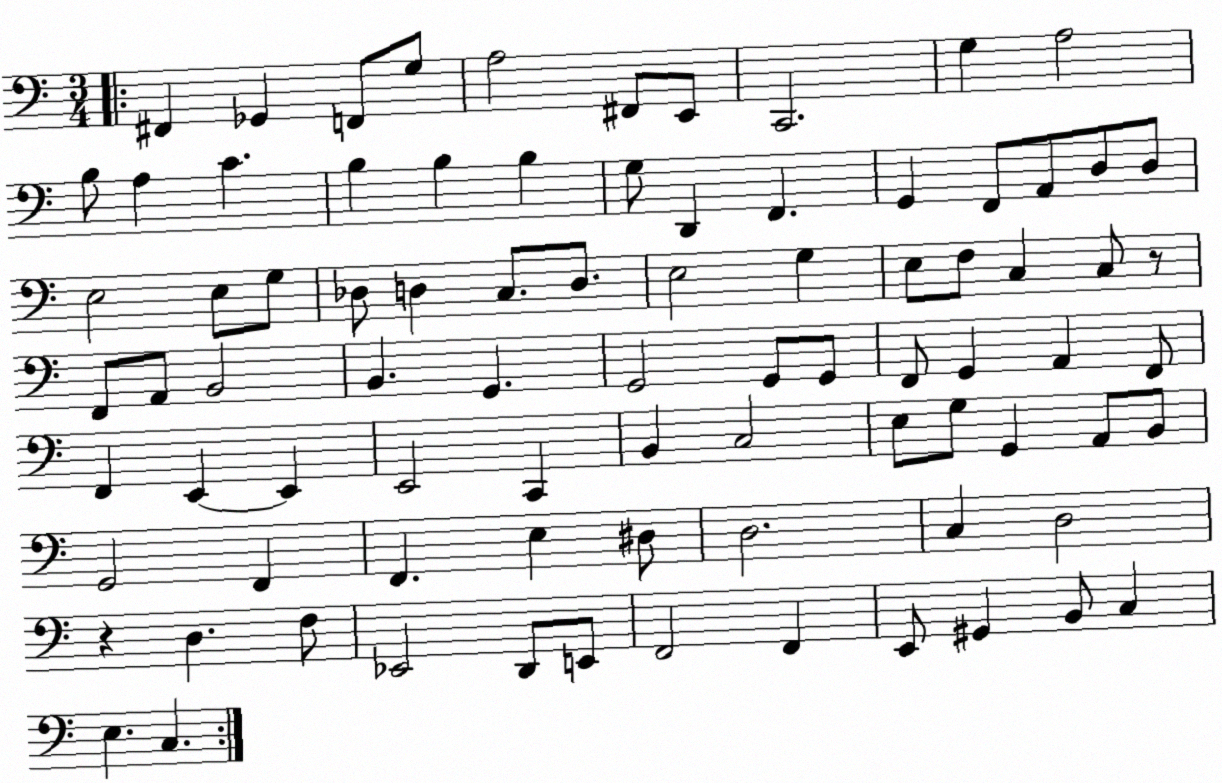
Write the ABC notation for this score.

X:1
T:
M:3/4
L:1/8
K:C clef=bass
|: ^F,,2 _G,,2 =F,, =G, | A,4 ^F,, E,, | C,,6 | G,2 A,4 |
B, A,2 C3 | B,2 B,2 B,2 | G, D,,2 F,,3 | G,,2 F,, A,, D, D, |
E,4 E, G, | _D, =D,2 C,3/2 =D,3/2 | E,4 G,2 | E, F, C,2 C, z |
F,, A,, B,,4 | B,,3 G,,3 | G,,4 G,, G,, | F,, G,,2 A,,2 F,, |
F,,2 E,,2- E,,2 | E,,4 C,,2 | B,,2 C,4 | E, G, G,,2 A,, B,, |
G,,4 F,,2 | F,,3 E,2 ^D, | D,6 | C,2 D,4 |
z2 D,3 F, | _E,,4 D,, =E,, | F,,4 F,,2 | E,, ^G,,2 B,, C,2 |
E,3 C,3 :|